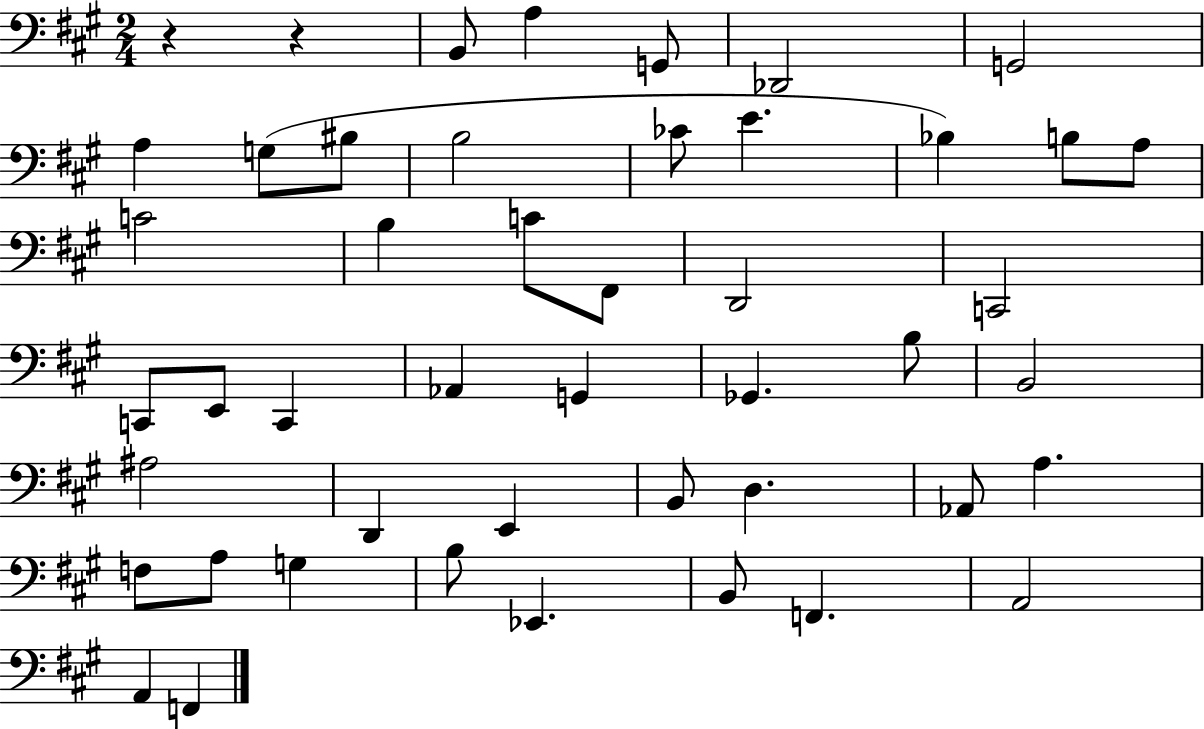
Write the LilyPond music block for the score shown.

{
  \clef bass
  \numericTimeSignature
  \time 2/4
  \key a \major
  r4 r4 | b,8 a4 g,8 | des,2 | g,2 | \break a4 g8( bis8 | b2 | ces'8 e'4. | bes4) b8 a8 | \break c'2 | b4 c'8 fis,8 | d,2 | c,2 | \break c,8 e,8 c,4 | aes,4 g,4 | ges,4. b8 | b,2 | \break ais2 | d,4 e,4 | b,8 d4. | aes,8 a4. | \break f8 a8 g4 | b8 ees,4. | b,8 f,4. | a,2 | \break a,4 f,4 | \bar "|."
}